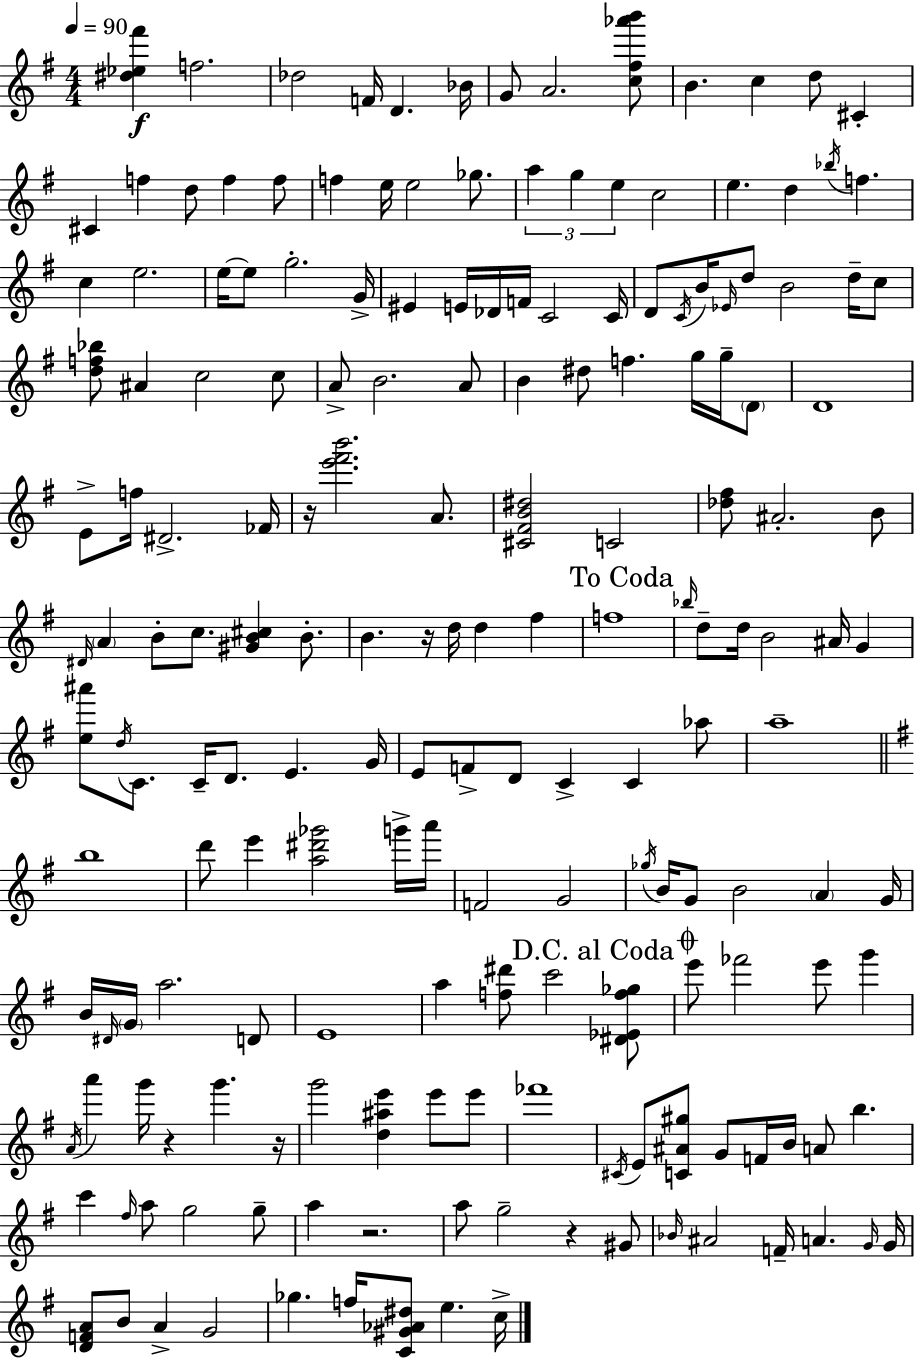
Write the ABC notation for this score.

X:1
T:
M:4/4
L:1/8
Q:1/4=90
K:Em
!f![^d_ef']2 =f6 | _d4 =F/2 =D3 _B/2 | G A6 [cf_a'b'] | B3 c2 d .^C2 |
^C2 =f2 d =f2 =f | =f2 e/2 e4 _g3/2 | (3a2 g2 e2 c4 | e3 d2 {/_b/2} =f3 |
c2 e6 | e/2- e .g6 !accent!G/2 | ^E2 =E/2 _D/2 =F/2 C4 C/2 | D {/C/2} B/2 {_E/2} d B4 !tenuto!d/2 c |
[d=f_b] ^A2 c4 c | !accent!A B6 A | B2 ^d =f3 g/2 !tenuto!g/2 =D | D8 |
!accent!E =f/2 !accent!^D6 _F/2 | z/2 [e'f'b']6 A3/2 | [^CFB^d]4 =C4 | [_df] .^A6 B |
{^D/2} A2 .B c3/2 [^GB^c]2 .B3/2 | B3 z/2 d/2 d2 f2 | =f8 "^To Coda"| {_b/2} !tenuto!d d/2 =B4 ^A/2 G2 |
[e^a'] {/d/2} C3/2 !tenuto!C/2 D3/2 E3 G/2 | E !accent!=F D !accent!C2 C2 _a | !tenuto!a8 ||
K:G
b8 | d' e'2 [a^d'_g']4 !accent!=g'/2 a'/2 | =F4 G4 | {/_g/2} B/2 =G B4 A2 =G/2 |
B/2 {^D/2} G/2 a6 =D | E8 | a2 [=f^d'] c'4 [^D_E=f_g] "^D.C. al Coda"| !coda!e' _f'4 e' g'2 |
{/A/2} a'2 g'/2 z2 g'3 z/2 | g'4 [d^ae']2 e' e' | _f'8 | {/^C/2} E [=C^A^g] =G =F/2 B/2 =A b3 |
c'2 {f/2} a g4 !tenuto!g | a2 z6 | a !tenuto!g4 z2 ^G | {_B/2} ^A4 !tenuto!=F/2 =A3 {G/2} G/2 |
[D=FA] B !accent!A2 G4 | _g3 =f/2 [C^G_A^d] e3 !accent!c/2 |]